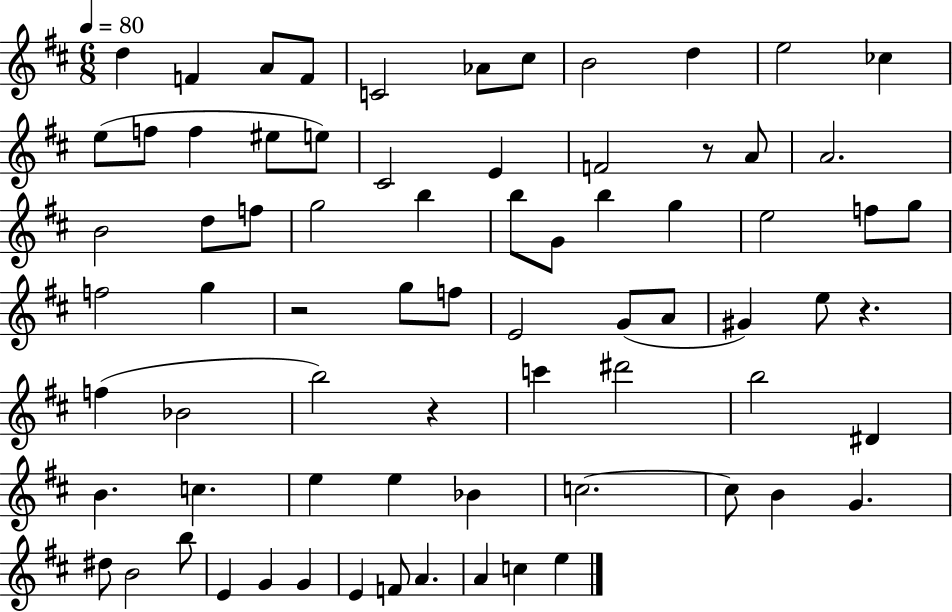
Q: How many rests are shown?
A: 4